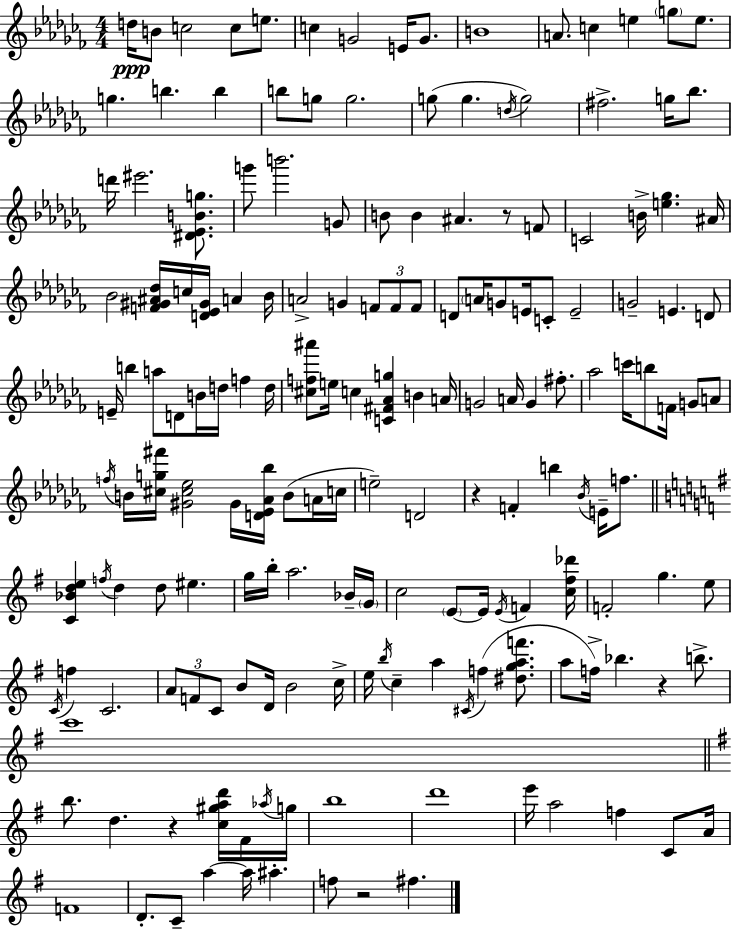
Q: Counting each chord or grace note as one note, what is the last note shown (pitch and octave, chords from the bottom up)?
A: F#5